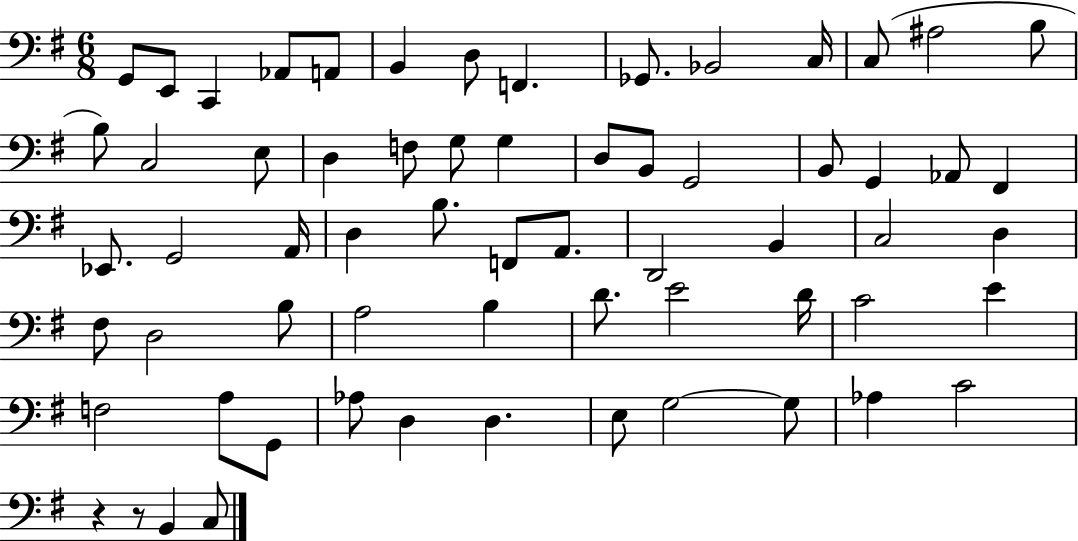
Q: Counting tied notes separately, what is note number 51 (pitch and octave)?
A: A3